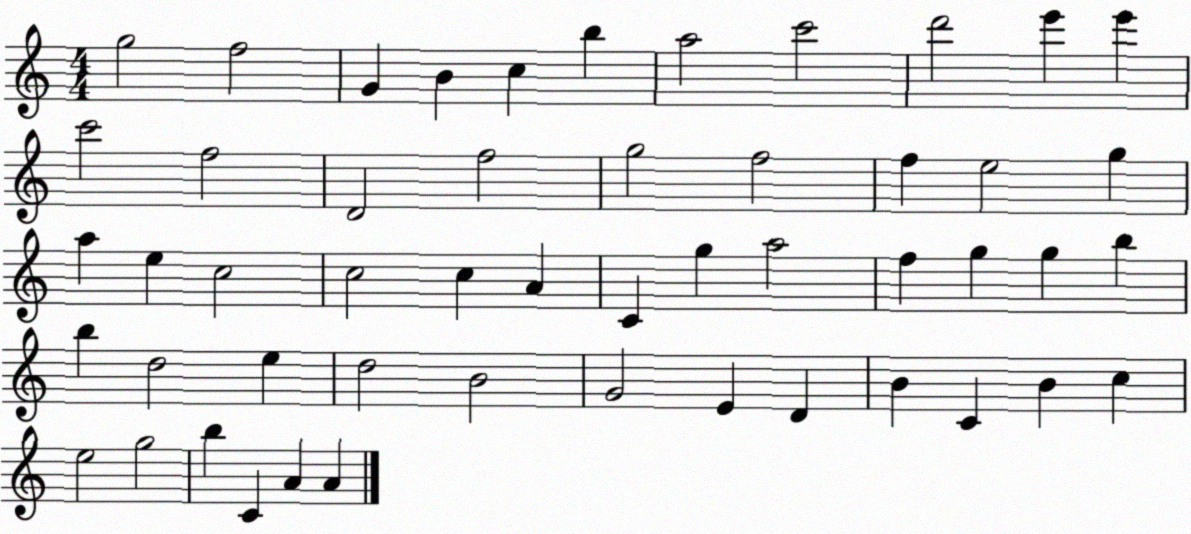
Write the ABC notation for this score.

X:1
T:
M:4/4
L:1/8
K:C
g4 f4 | G2 B2 c2 b2 | a4 c'4 | d'4 e'2 e'2 |
c'4 f4 | D4 f4 | g4 f4 | f2 e4 g2 |
a2 e2 c4 | c4 c2 A2 | C2 g2 a4 | f2 g2 g2 b2 |
b2 d4 e2 | d4 B4 | G4 E2 D2 | B2 C2 B2 c2 |
e4 g4 | b2 C2 A2 A2 |]